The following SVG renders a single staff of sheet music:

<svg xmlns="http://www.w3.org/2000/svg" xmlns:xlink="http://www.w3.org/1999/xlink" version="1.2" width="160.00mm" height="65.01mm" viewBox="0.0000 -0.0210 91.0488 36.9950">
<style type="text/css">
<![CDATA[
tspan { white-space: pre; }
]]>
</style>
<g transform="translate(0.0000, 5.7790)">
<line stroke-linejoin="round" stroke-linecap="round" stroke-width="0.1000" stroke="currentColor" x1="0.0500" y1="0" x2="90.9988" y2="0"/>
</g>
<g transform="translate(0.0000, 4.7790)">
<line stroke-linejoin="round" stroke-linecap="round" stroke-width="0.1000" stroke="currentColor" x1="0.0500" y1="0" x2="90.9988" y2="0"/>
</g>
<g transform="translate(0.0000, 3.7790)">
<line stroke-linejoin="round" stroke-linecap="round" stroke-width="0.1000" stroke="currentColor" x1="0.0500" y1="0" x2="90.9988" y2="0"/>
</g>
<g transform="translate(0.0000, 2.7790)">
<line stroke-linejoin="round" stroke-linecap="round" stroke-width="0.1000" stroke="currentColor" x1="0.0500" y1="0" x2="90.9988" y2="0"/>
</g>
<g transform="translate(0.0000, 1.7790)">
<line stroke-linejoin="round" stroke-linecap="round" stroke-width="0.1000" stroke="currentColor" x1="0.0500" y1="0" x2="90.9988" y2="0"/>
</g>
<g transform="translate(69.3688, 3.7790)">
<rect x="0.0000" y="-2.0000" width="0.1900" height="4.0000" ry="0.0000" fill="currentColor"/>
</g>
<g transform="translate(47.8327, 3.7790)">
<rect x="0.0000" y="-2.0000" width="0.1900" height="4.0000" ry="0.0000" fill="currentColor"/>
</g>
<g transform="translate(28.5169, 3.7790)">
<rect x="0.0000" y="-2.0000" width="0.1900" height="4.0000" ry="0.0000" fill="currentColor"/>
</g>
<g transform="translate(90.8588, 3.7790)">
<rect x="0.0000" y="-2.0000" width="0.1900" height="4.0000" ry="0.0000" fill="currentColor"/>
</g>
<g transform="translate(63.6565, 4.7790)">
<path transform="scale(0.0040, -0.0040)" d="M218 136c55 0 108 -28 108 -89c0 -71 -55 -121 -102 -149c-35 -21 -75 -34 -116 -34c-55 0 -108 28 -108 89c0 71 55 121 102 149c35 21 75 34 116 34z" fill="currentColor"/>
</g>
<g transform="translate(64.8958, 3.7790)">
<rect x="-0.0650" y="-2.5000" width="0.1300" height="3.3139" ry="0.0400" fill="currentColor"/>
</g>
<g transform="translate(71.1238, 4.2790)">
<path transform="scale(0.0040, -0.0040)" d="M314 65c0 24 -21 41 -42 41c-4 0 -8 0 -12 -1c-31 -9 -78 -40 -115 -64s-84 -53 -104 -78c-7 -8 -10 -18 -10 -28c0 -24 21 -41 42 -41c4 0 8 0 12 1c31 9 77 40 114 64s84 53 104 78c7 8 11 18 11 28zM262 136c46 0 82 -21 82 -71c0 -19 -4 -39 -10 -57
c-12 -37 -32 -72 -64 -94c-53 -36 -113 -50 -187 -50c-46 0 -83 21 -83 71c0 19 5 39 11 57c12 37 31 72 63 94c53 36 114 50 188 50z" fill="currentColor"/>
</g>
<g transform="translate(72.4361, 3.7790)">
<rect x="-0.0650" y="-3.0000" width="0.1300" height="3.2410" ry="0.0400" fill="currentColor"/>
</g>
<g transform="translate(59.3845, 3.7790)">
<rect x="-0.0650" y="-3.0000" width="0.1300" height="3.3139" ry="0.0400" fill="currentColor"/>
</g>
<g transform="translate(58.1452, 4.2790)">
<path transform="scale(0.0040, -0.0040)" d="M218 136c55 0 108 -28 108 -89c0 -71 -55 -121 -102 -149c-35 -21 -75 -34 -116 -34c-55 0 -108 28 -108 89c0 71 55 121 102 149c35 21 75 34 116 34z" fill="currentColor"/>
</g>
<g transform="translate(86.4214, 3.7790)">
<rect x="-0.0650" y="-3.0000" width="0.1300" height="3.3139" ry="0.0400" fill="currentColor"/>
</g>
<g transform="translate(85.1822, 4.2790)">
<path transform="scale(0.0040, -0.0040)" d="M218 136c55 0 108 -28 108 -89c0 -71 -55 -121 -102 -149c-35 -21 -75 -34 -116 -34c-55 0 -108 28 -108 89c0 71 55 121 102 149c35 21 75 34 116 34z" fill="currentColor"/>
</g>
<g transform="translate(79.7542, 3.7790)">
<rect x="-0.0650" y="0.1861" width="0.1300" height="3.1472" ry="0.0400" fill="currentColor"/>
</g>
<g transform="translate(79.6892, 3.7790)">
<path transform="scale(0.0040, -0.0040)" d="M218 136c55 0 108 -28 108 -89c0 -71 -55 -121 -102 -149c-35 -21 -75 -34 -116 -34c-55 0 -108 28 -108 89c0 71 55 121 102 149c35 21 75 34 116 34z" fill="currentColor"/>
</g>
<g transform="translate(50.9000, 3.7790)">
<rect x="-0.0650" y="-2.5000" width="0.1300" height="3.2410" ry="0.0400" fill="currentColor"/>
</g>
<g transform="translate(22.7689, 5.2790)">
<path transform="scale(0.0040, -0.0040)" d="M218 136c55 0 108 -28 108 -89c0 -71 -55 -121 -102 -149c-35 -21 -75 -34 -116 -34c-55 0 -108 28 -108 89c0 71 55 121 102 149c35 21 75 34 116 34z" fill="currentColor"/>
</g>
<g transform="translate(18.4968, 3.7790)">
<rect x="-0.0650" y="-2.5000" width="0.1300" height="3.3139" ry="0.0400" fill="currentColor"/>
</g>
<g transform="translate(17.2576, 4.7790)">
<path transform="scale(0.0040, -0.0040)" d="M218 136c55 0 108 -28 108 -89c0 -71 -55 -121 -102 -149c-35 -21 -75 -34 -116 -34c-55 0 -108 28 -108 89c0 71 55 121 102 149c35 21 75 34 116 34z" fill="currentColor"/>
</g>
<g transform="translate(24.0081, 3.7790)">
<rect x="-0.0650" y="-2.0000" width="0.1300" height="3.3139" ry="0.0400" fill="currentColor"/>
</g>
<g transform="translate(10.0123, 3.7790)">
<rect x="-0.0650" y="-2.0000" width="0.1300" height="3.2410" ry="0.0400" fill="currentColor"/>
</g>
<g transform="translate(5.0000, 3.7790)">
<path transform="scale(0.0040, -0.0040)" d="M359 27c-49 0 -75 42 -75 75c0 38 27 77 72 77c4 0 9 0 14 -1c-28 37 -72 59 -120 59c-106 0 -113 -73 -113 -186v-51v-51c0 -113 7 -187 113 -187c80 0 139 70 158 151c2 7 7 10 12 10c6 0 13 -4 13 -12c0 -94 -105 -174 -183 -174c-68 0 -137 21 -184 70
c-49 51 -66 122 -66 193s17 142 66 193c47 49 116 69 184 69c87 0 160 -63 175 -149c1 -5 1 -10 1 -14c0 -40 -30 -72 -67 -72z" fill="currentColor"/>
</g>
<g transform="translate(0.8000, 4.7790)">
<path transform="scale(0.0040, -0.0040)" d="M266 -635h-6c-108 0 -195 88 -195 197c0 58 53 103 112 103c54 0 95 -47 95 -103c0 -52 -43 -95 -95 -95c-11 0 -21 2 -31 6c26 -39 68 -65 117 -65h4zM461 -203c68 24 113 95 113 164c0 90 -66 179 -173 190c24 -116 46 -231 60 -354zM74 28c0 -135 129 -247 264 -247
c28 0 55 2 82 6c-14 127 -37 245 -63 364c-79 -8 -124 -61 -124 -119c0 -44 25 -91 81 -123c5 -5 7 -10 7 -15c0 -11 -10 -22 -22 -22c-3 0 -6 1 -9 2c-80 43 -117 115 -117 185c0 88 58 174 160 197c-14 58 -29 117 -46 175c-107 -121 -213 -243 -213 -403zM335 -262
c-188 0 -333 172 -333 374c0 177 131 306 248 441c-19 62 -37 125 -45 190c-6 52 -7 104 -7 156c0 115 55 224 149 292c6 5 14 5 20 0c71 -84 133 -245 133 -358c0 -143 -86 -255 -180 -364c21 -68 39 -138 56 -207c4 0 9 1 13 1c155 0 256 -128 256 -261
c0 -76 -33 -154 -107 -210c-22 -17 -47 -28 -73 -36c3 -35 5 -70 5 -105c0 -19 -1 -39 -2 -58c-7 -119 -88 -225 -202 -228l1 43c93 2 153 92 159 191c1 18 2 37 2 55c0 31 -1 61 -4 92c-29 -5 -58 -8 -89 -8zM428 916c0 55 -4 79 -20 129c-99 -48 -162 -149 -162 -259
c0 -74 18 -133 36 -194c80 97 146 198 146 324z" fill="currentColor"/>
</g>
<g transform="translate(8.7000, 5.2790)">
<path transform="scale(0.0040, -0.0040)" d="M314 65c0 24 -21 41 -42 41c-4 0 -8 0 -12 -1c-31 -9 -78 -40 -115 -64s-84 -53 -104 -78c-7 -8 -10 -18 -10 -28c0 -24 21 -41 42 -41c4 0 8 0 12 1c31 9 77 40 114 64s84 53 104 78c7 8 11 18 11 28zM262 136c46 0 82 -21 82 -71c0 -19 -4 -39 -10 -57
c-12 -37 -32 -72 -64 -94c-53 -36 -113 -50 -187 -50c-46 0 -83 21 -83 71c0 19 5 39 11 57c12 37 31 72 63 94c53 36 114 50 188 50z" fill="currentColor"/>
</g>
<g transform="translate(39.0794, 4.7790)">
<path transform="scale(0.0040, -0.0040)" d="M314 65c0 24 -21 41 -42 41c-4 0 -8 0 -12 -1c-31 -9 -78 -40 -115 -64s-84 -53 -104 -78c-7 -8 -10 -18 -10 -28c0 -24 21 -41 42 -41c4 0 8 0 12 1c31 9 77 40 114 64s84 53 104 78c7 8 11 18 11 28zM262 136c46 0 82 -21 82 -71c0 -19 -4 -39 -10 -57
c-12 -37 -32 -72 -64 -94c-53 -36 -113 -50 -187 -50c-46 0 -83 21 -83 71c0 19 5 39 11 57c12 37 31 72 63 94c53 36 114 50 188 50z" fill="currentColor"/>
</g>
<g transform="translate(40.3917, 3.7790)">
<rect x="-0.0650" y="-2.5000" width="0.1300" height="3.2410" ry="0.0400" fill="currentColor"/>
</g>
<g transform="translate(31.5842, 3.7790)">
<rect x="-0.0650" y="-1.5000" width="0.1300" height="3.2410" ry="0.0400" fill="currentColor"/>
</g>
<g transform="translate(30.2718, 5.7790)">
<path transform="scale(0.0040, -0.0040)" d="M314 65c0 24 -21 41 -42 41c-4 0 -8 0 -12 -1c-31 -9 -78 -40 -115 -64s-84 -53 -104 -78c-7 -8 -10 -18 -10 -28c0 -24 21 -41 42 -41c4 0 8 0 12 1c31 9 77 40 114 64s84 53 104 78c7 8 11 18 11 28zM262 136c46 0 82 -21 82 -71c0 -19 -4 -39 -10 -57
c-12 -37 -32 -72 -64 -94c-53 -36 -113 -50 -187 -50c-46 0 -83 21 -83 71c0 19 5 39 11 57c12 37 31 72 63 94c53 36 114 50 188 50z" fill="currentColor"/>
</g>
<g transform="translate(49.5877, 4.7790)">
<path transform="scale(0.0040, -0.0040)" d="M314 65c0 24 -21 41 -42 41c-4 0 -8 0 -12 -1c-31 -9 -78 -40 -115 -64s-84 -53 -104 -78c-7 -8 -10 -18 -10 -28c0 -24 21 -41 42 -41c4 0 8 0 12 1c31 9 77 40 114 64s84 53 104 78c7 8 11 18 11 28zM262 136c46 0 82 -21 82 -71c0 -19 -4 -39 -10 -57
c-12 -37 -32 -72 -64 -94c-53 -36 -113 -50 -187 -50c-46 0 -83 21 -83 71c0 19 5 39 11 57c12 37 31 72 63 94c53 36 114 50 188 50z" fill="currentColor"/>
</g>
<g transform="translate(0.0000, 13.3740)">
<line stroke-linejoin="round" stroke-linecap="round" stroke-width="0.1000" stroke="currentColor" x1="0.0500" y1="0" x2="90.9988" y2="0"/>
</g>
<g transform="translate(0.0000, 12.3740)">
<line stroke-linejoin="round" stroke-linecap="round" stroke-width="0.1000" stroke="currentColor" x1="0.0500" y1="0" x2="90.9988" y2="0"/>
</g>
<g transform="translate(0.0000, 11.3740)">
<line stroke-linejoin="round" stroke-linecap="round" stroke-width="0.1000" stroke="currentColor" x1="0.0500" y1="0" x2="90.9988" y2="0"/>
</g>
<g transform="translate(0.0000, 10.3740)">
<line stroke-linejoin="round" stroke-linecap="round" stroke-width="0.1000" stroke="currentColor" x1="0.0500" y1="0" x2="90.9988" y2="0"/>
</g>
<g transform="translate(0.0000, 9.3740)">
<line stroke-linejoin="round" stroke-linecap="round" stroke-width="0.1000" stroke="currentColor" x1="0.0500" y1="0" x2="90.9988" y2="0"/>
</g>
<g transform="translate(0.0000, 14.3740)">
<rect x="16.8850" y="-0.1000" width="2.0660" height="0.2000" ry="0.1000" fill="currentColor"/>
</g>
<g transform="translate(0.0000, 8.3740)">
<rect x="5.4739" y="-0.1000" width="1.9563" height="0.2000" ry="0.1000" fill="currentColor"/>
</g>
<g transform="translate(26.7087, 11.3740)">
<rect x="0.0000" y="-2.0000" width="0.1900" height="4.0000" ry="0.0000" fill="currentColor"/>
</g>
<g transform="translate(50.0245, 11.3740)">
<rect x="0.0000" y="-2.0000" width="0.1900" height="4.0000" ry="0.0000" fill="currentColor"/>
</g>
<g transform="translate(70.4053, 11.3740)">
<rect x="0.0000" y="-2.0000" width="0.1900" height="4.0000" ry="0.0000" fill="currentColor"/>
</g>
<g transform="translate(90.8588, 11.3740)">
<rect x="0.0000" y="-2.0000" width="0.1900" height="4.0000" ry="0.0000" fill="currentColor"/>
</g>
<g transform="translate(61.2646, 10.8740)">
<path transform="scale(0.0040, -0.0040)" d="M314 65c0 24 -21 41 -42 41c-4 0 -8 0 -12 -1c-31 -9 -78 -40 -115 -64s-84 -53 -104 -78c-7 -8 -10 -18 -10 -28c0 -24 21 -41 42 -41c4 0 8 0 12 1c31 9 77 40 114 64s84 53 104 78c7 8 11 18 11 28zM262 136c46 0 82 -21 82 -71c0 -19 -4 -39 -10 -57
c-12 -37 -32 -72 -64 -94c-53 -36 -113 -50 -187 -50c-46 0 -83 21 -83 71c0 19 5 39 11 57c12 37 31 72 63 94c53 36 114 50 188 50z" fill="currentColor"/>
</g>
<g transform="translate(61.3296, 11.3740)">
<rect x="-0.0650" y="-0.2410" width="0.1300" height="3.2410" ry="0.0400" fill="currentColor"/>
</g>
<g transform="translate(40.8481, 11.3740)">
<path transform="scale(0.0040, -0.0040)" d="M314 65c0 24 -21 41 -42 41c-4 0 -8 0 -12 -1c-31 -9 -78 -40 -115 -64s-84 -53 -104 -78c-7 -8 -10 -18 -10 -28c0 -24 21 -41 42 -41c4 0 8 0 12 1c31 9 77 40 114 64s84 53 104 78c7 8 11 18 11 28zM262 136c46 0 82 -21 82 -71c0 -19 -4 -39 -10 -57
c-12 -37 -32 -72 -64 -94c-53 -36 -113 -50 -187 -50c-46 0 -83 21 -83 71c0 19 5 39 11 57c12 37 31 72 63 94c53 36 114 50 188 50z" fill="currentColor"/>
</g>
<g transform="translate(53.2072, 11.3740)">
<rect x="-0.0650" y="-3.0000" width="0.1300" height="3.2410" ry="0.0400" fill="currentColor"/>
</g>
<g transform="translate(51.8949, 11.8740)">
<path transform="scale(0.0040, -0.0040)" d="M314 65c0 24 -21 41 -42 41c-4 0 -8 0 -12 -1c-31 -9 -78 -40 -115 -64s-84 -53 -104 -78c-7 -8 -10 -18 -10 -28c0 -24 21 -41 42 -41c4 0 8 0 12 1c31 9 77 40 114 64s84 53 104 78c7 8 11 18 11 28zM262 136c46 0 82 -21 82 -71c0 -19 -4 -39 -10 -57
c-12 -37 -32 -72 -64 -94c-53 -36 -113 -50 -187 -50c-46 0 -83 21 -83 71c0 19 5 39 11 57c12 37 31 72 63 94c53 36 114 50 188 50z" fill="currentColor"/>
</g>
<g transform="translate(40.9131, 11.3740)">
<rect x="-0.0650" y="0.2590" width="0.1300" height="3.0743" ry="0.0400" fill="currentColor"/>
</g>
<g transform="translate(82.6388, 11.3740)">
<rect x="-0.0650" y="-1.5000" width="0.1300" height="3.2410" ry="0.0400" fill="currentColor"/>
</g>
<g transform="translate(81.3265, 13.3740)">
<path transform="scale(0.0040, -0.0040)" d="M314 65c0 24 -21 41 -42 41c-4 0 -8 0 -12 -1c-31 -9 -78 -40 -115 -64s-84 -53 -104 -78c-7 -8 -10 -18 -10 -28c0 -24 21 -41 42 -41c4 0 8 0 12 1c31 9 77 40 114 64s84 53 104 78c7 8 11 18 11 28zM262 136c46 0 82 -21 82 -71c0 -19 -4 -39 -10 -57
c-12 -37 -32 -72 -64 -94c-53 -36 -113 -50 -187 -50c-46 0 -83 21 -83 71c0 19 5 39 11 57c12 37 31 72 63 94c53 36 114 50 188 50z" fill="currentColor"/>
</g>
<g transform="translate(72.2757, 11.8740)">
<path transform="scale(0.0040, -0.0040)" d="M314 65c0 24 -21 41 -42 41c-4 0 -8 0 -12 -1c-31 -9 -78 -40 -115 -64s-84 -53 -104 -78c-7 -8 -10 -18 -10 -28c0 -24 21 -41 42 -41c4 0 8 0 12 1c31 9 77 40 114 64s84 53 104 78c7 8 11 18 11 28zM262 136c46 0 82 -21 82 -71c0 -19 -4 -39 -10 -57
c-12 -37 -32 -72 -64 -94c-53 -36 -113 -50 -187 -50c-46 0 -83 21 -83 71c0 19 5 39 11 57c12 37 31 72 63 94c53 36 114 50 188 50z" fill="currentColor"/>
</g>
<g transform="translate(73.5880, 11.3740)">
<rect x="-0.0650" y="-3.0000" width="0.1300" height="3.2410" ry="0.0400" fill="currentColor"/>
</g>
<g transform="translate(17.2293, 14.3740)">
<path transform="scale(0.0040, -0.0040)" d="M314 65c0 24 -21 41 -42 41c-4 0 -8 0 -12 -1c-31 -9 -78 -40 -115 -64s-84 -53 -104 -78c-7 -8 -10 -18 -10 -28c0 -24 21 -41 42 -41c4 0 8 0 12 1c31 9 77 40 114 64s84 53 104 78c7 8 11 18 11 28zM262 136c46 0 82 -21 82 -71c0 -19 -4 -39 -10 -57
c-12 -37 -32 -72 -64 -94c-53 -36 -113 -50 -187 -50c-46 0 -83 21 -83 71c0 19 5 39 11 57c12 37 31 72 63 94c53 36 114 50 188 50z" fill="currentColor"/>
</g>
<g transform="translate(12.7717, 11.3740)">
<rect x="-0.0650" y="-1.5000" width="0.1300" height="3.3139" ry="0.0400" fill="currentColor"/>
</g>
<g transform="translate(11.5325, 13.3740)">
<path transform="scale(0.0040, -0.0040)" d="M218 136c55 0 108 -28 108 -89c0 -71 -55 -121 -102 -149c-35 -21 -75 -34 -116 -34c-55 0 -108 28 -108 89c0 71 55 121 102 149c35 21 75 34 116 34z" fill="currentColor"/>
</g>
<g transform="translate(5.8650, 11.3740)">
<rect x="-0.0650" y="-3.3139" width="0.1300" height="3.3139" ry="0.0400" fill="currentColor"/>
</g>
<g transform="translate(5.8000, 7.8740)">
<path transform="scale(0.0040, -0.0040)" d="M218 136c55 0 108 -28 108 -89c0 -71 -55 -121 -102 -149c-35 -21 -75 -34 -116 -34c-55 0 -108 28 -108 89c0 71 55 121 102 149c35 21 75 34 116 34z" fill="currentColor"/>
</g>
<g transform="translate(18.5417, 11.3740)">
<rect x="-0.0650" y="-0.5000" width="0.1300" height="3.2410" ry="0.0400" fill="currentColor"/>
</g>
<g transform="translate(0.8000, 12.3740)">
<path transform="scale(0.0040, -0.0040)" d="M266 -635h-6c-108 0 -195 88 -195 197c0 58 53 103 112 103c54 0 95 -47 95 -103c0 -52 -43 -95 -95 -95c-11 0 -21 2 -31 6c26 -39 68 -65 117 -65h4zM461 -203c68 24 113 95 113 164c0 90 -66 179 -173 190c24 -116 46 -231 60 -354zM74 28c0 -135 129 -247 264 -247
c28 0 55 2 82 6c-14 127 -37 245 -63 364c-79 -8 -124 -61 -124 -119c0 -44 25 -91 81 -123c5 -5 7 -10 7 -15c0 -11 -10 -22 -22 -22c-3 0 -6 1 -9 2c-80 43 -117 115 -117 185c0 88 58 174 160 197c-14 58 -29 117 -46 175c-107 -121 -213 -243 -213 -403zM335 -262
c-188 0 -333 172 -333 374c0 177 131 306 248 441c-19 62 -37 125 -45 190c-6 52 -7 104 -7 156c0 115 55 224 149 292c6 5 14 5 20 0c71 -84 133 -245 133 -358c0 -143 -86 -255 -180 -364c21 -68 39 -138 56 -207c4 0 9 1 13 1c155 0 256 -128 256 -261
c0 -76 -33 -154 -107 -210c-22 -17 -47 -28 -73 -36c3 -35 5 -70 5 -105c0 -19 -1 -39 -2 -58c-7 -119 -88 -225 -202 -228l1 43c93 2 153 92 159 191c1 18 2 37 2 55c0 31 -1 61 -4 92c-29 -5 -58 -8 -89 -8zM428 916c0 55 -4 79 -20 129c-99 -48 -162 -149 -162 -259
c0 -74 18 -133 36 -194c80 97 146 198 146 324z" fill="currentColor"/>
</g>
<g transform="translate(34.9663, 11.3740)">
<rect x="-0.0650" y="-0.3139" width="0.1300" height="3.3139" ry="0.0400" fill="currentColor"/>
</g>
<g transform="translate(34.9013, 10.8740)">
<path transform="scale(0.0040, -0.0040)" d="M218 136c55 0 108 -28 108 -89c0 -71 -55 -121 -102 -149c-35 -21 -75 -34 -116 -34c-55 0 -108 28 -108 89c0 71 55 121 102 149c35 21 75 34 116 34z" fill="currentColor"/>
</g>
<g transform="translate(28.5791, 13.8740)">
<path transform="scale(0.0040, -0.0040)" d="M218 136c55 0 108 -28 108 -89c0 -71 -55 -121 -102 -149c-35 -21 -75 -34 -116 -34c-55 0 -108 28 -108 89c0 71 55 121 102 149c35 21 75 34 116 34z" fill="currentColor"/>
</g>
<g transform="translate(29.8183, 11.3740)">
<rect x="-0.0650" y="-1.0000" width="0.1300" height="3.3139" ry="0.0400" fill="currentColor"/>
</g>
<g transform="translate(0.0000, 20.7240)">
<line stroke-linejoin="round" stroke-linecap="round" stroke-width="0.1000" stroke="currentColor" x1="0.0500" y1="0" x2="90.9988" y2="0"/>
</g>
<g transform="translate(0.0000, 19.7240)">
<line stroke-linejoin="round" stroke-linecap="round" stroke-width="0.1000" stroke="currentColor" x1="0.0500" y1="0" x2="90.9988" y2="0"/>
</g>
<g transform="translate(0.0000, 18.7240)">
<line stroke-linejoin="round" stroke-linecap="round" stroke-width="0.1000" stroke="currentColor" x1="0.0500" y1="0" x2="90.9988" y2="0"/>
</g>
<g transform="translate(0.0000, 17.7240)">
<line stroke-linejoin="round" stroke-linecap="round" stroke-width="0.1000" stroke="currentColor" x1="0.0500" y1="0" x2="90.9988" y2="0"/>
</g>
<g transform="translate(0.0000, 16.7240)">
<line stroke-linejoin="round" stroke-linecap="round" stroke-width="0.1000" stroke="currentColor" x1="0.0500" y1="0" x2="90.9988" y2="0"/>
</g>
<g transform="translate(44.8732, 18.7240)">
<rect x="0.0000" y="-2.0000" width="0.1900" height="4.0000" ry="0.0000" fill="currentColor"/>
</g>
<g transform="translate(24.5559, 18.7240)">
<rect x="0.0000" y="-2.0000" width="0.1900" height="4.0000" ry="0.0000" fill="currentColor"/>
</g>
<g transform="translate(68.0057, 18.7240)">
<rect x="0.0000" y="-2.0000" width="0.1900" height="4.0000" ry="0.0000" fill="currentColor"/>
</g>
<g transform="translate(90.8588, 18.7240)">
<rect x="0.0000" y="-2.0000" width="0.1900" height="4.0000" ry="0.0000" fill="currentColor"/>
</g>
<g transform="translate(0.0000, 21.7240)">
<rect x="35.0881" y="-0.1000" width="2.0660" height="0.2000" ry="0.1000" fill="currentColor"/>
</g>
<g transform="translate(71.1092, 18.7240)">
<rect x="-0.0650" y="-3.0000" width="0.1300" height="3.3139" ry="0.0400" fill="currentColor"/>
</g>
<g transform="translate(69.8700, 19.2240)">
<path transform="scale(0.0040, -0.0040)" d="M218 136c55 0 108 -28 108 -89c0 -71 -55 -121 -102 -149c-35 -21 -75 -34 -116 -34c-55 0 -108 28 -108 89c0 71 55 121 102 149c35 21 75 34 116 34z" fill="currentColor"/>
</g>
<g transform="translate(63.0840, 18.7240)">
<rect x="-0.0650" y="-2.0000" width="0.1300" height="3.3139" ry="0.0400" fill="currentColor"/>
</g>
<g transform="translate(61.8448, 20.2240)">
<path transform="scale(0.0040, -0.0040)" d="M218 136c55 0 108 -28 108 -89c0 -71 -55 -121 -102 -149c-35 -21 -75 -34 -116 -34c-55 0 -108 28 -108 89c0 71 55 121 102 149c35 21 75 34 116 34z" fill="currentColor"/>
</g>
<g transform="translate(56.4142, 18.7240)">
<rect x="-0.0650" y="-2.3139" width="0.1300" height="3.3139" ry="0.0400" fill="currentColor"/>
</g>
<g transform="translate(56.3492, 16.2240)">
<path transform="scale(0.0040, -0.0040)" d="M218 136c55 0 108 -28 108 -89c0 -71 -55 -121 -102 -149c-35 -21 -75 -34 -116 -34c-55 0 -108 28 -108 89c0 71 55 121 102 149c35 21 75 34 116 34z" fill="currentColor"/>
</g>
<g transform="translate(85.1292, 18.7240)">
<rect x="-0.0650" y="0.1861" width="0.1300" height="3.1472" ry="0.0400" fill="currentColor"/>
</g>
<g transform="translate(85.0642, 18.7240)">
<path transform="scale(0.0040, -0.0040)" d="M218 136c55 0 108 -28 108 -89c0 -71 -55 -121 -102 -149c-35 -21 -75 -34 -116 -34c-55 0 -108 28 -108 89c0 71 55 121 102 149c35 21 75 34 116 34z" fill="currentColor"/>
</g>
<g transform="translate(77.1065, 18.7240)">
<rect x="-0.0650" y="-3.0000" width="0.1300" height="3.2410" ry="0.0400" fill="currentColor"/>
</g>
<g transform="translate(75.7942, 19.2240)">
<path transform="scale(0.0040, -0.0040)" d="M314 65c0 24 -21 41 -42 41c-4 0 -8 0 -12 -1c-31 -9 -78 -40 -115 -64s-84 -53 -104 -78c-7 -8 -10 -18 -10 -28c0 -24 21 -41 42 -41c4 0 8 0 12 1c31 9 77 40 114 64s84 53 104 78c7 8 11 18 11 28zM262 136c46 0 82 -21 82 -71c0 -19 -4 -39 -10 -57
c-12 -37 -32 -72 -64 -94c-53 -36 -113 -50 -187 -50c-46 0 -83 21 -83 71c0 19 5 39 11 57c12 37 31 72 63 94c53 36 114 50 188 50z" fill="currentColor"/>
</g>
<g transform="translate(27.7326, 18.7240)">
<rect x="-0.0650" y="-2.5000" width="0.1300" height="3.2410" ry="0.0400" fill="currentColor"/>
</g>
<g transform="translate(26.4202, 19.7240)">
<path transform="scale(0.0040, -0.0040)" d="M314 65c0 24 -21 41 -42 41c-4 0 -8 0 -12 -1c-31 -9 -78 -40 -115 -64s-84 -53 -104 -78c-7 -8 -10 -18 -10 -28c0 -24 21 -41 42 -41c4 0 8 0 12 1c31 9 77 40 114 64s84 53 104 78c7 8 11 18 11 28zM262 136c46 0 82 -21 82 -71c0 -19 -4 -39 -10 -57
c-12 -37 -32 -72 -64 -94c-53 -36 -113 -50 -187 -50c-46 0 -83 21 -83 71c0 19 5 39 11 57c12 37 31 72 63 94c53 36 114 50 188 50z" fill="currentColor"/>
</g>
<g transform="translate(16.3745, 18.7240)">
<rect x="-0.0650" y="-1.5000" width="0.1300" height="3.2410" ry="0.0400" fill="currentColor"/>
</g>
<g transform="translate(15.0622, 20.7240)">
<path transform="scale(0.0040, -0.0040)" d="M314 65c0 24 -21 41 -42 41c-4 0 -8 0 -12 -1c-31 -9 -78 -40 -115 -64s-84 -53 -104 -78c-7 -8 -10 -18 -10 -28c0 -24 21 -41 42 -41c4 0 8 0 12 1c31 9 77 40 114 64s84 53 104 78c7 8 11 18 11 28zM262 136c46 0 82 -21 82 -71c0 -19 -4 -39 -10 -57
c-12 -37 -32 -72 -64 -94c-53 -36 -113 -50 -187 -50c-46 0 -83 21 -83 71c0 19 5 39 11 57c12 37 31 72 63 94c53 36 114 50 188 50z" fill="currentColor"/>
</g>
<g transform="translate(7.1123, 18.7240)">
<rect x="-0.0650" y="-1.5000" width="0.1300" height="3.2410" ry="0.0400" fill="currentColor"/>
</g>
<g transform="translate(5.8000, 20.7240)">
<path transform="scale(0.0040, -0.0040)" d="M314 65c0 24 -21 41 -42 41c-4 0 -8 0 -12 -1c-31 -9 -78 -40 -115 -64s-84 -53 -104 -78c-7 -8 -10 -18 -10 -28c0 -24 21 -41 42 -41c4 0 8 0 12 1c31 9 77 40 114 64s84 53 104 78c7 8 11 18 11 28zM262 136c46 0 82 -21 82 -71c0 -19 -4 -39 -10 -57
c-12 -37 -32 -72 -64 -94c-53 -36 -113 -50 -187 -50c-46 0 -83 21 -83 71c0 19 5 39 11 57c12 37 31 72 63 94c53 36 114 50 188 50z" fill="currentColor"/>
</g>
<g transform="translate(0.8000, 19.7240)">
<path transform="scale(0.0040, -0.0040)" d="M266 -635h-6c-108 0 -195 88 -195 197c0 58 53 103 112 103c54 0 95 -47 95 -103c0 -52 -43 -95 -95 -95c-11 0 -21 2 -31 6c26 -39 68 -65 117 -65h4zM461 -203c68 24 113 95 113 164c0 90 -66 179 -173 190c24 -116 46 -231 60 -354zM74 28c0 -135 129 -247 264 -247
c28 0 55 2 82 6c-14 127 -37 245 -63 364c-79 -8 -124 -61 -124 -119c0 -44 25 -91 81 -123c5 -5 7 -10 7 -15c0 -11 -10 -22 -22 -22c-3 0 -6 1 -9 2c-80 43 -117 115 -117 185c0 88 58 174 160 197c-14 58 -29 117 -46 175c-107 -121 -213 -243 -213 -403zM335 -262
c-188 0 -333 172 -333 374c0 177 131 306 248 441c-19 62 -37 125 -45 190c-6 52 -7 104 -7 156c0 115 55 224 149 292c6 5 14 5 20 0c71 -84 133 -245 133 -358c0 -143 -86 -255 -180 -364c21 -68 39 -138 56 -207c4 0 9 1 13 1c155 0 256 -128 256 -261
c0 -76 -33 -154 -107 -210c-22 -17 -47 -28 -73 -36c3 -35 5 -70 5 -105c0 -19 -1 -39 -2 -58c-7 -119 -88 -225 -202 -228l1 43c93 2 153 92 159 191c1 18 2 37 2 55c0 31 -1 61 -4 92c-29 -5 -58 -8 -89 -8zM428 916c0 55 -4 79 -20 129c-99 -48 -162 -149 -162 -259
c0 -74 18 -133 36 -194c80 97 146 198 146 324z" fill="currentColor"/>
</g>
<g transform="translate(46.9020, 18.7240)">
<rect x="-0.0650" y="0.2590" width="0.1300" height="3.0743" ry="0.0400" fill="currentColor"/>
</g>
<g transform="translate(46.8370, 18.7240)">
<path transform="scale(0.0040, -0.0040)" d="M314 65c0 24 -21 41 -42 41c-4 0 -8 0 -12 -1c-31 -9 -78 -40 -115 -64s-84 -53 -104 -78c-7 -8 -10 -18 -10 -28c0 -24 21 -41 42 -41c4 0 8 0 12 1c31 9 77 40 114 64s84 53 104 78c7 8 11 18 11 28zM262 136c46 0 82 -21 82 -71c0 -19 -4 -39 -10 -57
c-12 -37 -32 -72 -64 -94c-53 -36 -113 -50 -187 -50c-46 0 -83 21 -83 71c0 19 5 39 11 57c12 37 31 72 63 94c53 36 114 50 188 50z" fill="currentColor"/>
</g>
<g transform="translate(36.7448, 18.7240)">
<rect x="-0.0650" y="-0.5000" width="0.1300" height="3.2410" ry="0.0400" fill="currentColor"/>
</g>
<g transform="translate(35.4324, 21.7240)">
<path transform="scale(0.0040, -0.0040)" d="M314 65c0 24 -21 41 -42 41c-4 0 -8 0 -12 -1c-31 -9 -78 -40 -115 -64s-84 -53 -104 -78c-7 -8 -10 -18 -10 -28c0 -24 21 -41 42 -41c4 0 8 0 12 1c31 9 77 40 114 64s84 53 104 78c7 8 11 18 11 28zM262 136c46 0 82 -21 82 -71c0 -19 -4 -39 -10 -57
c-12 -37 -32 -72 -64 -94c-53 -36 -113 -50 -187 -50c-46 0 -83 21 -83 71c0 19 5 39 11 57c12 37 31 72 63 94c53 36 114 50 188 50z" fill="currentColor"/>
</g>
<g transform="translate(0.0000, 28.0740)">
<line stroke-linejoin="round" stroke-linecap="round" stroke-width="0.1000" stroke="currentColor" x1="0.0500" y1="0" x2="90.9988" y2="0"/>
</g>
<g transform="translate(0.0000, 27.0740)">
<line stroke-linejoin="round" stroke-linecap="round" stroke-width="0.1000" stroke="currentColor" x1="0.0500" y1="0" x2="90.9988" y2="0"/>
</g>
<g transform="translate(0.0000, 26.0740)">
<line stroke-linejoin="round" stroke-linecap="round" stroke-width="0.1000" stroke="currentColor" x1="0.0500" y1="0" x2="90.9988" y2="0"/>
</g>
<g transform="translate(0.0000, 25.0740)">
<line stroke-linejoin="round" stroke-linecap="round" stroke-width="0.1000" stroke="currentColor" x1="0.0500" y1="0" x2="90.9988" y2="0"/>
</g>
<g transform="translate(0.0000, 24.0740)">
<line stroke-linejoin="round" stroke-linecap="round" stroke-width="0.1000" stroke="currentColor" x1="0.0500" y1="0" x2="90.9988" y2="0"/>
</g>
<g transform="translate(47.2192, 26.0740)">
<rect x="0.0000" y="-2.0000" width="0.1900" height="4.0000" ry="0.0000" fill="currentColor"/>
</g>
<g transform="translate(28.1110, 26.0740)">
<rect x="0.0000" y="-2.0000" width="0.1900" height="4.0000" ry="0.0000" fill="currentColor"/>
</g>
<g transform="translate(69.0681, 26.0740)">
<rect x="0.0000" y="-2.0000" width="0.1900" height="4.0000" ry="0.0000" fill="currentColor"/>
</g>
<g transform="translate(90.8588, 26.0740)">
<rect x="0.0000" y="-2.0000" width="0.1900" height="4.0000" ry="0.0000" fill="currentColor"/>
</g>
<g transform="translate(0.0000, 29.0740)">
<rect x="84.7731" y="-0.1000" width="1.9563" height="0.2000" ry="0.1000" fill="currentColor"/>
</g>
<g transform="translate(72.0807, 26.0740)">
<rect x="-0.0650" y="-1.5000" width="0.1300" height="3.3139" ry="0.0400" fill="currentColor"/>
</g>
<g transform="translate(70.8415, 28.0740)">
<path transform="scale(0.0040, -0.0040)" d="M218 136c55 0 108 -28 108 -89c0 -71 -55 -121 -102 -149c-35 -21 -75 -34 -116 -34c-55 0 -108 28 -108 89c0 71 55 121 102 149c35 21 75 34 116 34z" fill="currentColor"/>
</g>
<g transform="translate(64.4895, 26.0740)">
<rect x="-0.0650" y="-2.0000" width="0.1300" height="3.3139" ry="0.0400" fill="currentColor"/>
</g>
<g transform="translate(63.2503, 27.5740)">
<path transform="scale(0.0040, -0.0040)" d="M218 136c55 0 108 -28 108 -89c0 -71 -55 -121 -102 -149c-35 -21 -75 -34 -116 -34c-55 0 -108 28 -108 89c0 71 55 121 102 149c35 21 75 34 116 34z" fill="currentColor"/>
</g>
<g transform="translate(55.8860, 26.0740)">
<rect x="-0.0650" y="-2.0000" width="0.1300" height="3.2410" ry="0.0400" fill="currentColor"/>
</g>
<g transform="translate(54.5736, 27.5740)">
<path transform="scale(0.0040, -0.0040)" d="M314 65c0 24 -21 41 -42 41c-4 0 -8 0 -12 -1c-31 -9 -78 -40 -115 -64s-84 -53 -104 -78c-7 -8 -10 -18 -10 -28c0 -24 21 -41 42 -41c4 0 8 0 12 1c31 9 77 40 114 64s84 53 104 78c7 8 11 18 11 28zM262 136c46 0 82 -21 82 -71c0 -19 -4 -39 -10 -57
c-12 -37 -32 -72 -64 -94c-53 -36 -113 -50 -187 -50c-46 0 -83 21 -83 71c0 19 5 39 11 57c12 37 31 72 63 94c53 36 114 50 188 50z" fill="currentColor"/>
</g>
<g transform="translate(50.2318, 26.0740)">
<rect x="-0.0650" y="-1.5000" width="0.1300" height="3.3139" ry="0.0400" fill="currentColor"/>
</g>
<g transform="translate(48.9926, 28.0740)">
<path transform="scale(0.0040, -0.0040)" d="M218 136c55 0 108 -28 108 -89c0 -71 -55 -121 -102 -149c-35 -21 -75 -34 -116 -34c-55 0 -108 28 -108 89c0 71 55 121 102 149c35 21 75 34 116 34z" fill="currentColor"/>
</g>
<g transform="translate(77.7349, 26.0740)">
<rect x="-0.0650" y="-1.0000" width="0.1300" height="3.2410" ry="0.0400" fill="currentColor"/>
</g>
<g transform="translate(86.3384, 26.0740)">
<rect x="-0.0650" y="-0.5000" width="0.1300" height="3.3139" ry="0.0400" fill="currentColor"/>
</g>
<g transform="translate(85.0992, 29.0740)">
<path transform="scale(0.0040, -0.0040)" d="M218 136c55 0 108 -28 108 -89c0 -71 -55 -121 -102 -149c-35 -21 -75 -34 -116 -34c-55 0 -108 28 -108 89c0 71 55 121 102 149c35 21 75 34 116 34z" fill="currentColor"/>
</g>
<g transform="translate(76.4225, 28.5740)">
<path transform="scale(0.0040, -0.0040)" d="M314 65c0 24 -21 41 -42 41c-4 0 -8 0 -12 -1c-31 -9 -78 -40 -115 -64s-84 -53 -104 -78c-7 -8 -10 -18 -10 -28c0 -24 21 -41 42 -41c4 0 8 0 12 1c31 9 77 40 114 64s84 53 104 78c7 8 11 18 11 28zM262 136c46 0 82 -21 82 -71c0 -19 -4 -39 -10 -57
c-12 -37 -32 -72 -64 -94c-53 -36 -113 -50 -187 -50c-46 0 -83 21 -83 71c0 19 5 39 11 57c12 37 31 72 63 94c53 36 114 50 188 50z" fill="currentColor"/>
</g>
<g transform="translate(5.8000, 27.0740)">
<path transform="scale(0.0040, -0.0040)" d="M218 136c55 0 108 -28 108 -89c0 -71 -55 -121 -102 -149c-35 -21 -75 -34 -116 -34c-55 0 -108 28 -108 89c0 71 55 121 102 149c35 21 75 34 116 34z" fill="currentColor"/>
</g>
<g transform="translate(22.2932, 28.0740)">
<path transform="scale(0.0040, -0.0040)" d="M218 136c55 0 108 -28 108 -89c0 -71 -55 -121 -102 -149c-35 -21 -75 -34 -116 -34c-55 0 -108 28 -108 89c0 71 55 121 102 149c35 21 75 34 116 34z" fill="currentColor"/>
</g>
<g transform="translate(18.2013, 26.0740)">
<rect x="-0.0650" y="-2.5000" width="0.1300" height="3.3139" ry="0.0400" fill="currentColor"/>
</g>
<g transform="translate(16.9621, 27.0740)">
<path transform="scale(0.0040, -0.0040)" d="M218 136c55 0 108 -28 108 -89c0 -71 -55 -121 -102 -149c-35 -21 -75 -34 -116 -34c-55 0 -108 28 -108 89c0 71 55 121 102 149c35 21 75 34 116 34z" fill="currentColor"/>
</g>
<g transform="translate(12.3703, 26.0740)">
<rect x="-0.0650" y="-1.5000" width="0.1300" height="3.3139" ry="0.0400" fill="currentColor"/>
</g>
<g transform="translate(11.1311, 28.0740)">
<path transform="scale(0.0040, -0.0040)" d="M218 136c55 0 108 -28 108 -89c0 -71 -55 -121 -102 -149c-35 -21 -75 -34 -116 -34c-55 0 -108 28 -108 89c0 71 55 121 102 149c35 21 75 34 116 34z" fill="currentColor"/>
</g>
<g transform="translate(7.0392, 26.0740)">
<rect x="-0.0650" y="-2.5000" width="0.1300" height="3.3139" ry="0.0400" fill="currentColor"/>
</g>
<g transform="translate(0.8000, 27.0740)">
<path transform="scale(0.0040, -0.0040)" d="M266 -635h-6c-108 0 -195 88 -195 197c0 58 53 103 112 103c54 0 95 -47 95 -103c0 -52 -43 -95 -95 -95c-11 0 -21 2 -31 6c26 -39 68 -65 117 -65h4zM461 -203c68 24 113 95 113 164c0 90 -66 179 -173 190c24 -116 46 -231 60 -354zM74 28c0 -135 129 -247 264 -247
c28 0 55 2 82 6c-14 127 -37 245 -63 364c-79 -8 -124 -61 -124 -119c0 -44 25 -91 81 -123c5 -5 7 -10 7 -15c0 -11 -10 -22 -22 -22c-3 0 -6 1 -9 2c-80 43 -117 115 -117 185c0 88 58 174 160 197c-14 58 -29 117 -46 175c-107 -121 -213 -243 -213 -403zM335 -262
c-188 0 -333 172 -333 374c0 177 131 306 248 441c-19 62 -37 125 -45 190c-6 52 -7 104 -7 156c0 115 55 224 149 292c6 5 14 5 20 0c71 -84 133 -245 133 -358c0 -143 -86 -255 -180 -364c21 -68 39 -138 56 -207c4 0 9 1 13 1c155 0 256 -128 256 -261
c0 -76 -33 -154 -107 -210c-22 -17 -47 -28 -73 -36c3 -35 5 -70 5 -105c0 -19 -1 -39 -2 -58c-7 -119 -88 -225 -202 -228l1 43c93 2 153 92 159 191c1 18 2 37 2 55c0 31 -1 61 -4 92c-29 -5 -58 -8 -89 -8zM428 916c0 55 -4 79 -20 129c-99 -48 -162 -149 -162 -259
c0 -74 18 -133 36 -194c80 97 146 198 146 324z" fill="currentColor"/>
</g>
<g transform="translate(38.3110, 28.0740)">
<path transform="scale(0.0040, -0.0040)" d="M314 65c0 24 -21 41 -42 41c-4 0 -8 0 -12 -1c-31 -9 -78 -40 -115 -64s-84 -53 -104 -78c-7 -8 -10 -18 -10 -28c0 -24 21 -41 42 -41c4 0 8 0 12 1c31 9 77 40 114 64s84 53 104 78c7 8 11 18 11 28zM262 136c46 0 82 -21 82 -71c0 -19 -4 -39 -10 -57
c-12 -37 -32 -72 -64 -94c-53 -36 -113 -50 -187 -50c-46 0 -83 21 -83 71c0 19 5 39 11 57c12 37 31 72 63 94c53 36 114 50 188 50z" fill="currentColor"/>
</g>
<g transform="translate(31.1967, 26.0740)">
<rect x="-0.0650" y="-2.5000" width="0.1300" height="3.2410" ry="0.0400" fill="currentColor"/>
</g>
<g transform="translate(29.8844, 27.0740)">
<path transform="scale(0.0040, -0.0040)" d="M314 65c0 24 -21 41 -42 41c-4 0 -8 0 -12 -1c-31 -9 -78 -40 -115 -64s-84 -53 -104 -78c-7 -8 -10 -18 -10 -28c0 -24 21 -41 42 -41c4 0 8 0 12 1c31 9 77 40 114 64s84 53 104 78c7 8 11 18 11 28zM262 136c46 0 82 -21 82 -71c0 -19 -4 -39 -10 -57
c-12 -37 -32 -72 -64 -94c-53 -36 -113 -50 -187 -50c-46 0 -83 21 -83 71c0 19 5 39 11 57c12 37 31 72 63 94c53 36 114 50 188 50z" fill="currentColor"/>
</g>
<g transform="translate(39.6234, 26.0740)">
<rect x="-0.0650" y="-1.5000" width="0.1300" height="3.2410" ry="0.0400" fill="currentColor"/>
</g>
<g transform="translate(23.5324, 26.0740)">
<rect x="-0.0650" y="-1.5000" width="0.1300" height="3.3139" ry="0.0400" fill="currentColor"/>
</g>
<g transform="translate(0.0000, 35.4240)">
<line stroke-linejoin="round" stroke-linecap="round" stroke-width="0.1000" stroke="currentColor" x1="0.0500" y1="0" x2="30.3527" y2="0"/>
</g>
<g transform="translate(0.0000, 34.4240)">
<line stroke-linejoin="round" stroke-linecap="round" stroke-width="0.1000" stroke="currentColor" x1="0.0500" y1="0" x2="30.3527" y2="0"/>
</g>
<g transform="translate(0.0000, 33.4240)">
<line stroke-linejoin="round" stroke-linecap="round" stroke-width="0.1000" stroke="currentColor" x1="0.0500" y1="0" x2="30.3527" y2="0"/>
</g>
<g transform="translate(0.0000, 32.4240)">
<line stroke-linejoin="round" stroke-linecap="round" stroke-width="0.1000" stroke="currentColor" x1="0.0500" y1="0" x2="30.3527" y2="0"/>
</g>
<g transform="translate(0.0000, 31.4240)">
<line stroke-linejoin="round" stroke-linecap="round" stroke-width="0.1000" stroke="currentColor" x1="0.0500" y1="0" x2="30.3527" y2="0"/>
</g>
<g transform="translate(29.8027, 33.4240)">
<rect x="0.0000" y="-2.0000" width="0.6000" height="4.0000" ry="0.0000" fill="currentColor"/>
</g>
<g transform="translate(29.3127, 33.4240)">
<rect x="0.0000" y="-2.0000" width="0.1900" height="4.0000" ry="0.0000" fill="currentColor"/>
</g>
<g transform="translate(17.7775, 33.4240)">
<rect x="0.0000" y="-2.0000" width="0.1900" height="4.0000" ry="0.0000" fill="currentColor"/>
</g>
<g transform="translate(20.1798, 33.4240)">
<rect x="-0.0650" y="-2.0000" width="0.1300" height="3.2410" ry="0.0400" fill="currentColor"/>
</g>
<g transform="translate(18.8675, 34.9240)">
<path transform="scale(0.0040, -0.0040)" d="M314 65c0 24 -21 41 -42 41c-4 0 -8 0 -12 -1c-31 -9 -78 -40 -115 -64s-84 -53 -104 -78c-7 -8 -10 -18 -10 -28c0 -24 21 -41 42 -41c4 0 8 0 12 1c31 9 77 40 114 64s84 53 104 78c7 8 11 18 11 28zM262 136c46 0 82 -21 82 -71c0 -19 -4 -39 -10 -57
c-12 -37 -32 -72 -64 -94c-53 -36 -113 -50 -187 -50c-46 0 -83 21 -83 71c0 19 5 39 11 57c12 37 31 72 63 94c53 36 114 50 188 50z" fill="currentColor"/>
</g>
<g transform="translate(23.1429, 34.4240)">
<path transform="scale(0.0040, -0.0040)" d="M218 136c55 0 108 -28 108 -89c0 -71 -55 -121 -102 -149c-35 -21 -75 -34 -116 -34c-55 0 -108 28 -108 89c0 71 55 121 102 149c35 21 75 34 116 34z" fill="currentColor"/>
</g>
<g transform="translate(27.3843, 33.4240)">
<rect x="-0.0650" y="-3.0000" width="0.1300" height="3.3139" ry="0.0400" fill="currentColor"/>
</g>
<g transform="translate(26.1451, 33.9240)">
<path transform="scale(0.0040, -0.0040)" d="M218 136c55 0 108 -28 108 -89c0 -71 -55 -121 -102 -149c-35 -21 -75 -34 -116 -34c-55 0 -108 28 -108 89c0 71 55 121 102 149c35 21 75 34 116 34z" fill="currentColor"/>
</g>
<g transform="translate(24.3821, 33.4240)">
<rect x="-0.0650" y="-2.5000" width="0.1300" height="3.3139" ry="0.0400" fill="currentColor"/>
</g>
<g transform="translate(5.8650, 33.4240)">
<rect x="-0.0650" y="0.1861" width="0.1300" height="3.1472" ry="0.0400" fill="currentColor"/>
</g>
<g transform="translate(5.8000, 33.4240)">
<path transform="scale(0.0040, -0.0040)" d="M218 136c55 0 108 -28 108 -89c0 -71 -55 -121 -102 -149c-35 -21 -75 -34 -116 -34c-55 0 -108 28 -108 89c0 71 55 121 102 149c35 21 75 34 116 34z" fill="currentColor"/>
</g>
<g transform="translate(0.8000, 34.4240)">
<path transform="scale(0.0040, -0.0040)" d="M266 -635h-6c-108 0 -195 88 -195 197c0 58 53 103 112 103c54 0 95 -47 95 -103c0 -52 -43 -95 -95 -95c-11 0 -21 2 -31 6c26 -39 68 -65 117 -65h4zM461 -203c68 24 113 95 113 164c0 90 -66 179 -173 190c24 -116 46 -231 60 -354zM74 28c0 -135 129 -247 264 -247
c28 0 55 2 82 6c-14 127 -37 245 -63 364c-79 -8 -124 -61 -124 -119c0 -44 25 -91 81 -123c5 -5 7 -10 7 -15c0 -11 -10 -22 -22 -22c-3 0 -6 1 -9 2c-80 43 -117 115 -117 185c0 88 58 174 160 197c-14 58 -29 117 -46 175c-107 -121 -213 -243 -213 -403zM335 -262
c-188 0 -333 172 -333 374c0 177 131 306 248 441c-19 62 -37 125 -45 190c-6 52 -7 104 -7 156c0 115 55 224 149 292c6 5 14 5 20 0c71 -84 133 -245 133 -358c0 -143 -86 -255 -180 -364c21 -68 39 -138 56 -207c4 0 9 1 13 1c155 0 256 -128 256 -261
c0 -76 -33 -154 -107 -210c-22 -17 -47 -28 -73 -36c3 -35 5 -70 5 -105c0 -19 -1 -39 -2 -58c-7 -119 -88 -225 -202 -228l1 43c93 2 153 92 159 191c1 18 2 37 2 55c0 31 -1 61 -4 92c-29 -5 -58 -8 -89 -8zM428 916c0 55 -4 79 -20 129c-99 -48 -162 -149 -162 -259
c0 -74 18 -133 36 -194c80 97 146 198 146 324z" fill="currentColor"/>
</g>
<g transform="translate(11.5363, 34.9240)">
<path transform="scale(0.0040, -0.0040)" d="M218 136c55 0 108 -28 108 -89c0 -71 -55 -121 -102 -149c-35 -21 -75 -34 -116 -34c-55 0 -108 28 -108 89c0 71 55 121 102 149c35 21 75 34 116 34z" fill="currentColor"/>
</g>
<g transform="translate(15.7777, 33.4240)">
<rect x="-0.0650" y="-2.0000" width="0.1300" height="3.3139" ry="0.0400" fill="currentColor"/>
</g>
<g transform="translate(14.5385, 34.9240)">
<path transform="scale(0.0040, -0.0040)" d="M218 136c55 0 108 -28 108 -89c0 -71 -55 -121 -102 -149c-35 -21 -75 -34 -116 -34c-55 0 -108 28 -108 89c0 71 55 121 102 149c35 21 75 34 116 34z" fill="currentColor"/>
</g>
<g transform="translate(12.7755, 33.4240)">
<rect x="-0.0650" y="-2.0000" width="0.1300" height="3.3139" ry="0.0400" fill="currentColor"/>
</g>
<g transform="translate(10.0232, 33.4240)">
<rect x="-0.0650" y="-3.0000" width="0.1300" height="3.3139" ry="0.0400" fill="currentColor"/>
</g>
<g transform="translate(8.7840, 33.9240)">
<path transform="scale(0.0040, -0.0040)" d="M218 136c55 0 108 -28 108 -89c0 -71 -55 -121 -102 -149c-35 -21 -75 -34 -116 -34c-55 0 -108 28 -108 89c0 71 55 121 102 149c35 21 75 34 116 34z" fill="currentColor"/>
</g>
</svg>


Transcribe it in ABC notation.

X:1
T:
M:C
L:1/8
K:C
F4 G2 F2 | E4 G4 | G4 A2 G2 | A4 B2 A2 |
b2 E2 C4 | D2 c2 B4 | A4 c4 | A4 E4 |
E4 E4 | G4 C4 | B4 g2 F2 | A2 A4 B2 |
G2 E2 G2 E2 | G4 E4 | E2 F4 F2 | E2 D4 C2 |
B2 A2 F2 F2 | F4 G2 A2 |]